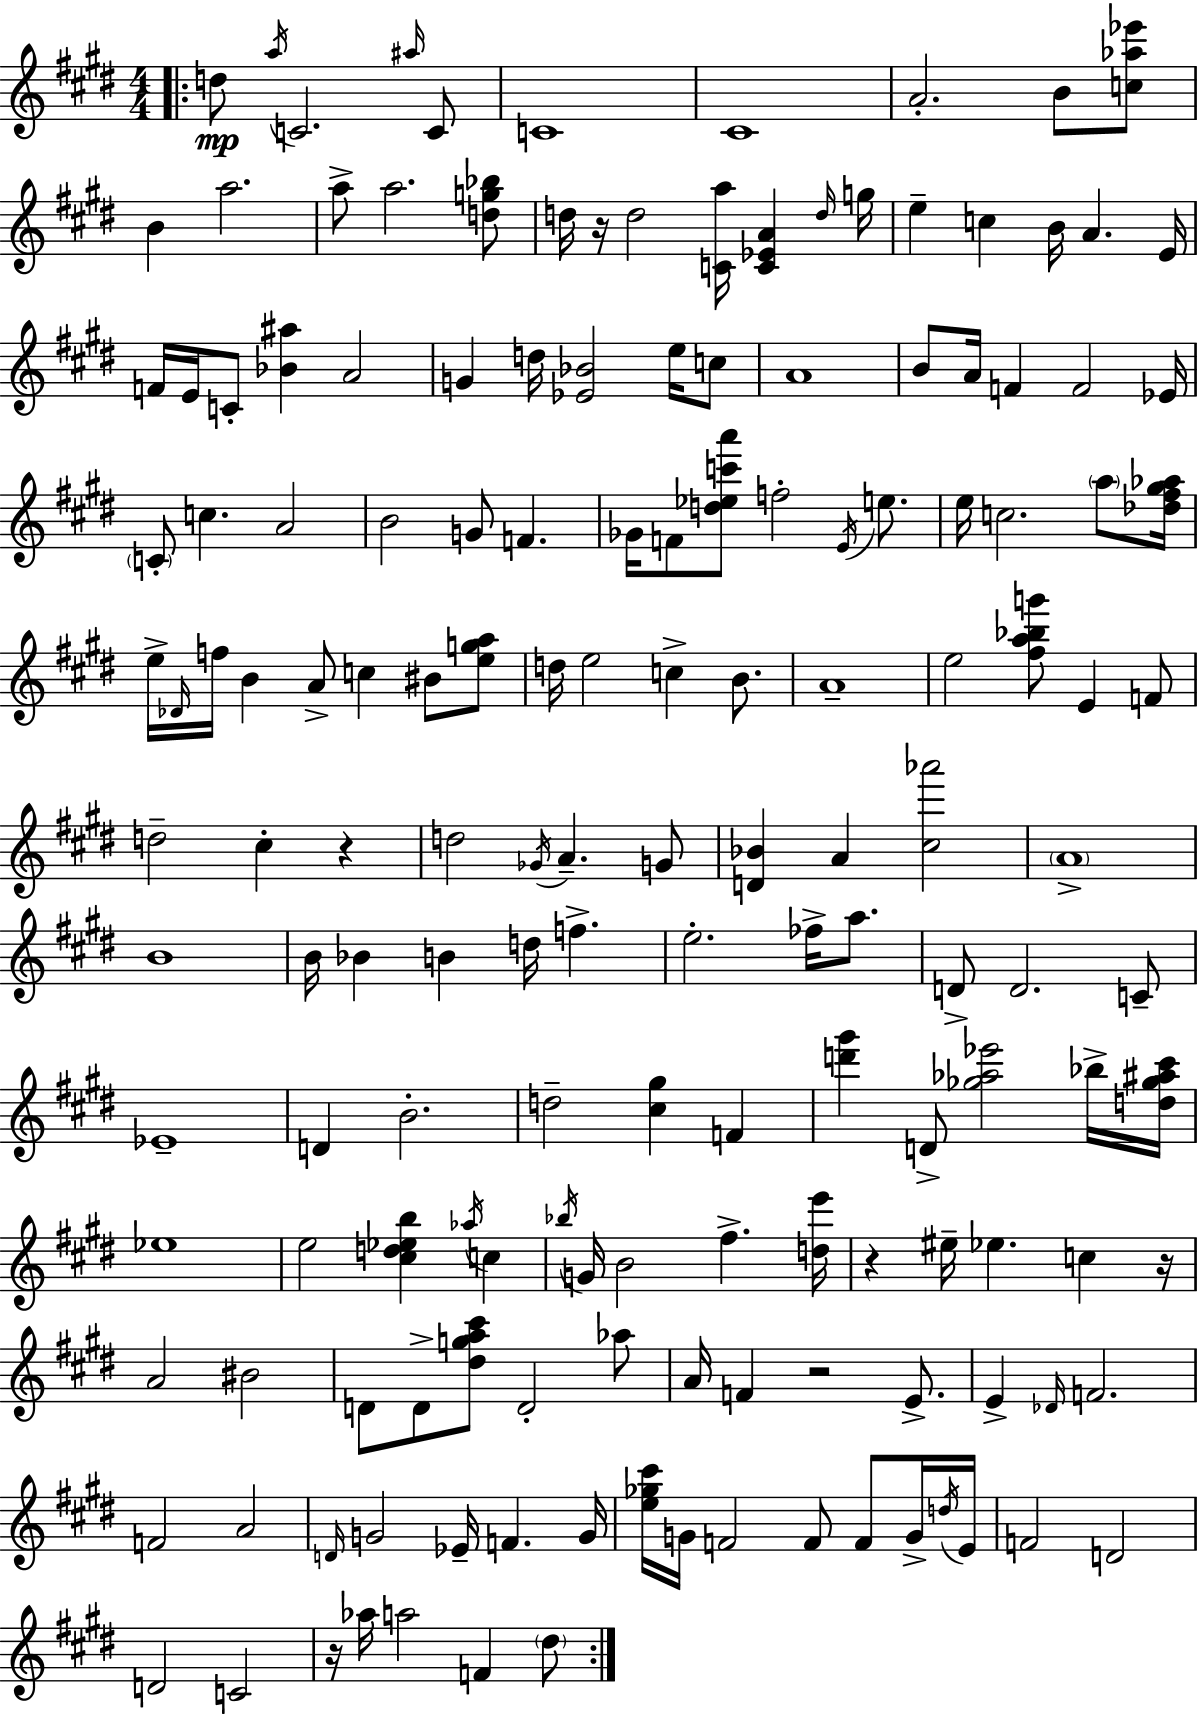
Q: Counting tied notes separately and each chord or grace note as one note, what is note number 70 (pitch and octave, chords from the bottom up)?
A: B4